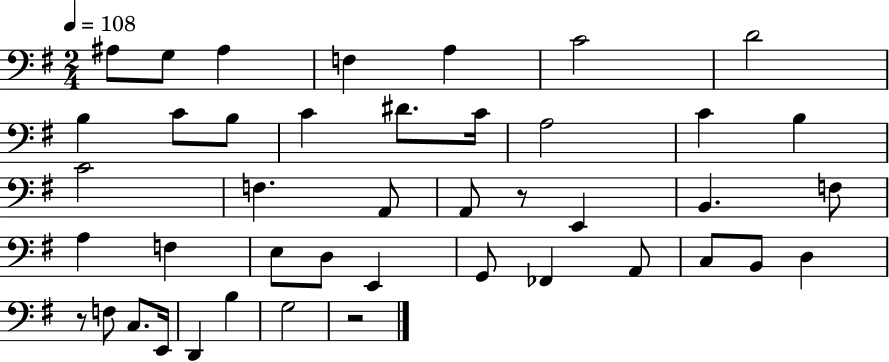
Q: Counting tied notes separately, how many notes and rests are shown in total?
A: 43